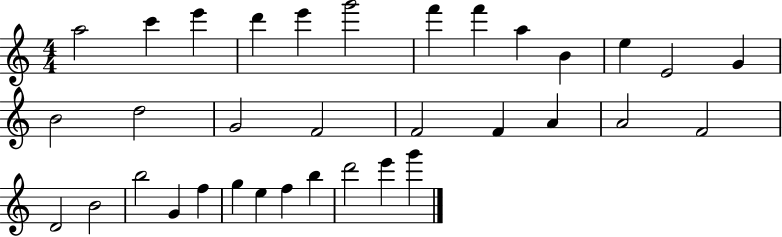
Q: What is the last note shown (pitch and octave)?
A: G6